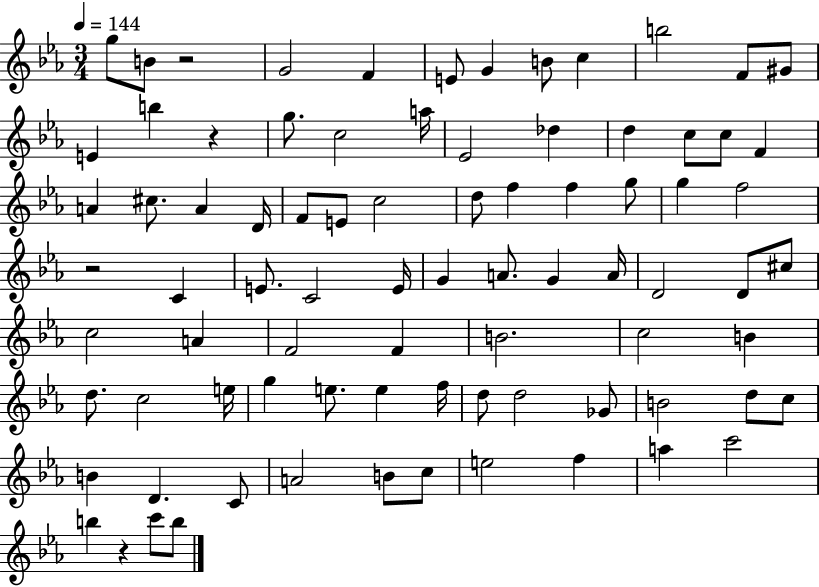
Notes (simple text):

G5/e B4/e R/h G4/h F4/q E4/e G4/q B4/e C5/q B5/h F4/e G#4/e E4/q B5/q R/q G5/e. C5/h A5/s Eb4/h Db5/q D5/q C5/e C5/e F4/q A4/q C#5/e. A4/q D4/s F4/e E4/e C5/h D5/e F5/q F5/q G5/e G5/q F5/h R/h C4/q E4/e. C4/h E4/s G4/q A4/e. G4/q A4/s D4/h D4/e C#5/e C5/h A4/q F4/h F4/q B4/h. C5/h B4/q D5/e. C5/h E5/s G5/q E5/e. E5/q F5/s D5/e D5/h Gb4/e B4/h D5/e C5/e B4/q D4/q. C4/e A4/h B4/e C5/e E5/h F5/q A5/q C6/h B5/q R/q C6/e B5/e